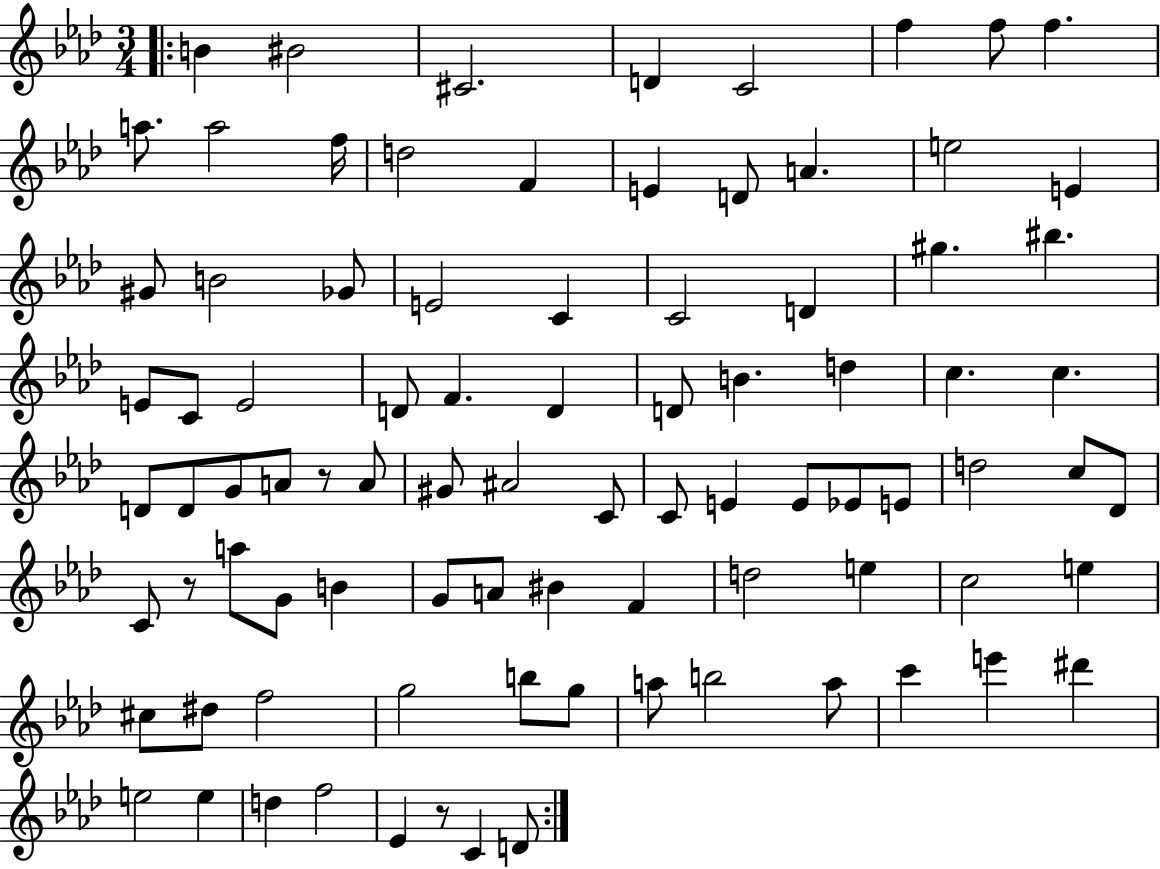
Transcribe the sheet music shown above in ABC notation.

X:1
T:
M:3/4
L:1/8
K:Ab
|: =B2 ^B4 | ^C6 | =D2 C4 | f2 f f3 |
=a3/2 =a4 f/2 | =d4 F2 | =E2 =D =A3 | =e4 =E2 |
^G =B4 _G | =E4 C2 | C4 =D2 | ^g3 ^b3 |
=E C =E4 | =D F3 =D2 | =D =B3 =d2 | c3 c3 |
=D =D G =A z =A | ^G ^A4 C | C =E2 =E _E =E | =d4 c _D |
C z =a G =B2 | G =A ^B2 F2 | =d4 =e2 | c4 =e2 |
^c ^d f4 | g4 =b g | =a =b4 =a | c'2 =e'2 ^d'2 |
=e4 =e2 | =d2 f4 | E2 z C2 =D :|